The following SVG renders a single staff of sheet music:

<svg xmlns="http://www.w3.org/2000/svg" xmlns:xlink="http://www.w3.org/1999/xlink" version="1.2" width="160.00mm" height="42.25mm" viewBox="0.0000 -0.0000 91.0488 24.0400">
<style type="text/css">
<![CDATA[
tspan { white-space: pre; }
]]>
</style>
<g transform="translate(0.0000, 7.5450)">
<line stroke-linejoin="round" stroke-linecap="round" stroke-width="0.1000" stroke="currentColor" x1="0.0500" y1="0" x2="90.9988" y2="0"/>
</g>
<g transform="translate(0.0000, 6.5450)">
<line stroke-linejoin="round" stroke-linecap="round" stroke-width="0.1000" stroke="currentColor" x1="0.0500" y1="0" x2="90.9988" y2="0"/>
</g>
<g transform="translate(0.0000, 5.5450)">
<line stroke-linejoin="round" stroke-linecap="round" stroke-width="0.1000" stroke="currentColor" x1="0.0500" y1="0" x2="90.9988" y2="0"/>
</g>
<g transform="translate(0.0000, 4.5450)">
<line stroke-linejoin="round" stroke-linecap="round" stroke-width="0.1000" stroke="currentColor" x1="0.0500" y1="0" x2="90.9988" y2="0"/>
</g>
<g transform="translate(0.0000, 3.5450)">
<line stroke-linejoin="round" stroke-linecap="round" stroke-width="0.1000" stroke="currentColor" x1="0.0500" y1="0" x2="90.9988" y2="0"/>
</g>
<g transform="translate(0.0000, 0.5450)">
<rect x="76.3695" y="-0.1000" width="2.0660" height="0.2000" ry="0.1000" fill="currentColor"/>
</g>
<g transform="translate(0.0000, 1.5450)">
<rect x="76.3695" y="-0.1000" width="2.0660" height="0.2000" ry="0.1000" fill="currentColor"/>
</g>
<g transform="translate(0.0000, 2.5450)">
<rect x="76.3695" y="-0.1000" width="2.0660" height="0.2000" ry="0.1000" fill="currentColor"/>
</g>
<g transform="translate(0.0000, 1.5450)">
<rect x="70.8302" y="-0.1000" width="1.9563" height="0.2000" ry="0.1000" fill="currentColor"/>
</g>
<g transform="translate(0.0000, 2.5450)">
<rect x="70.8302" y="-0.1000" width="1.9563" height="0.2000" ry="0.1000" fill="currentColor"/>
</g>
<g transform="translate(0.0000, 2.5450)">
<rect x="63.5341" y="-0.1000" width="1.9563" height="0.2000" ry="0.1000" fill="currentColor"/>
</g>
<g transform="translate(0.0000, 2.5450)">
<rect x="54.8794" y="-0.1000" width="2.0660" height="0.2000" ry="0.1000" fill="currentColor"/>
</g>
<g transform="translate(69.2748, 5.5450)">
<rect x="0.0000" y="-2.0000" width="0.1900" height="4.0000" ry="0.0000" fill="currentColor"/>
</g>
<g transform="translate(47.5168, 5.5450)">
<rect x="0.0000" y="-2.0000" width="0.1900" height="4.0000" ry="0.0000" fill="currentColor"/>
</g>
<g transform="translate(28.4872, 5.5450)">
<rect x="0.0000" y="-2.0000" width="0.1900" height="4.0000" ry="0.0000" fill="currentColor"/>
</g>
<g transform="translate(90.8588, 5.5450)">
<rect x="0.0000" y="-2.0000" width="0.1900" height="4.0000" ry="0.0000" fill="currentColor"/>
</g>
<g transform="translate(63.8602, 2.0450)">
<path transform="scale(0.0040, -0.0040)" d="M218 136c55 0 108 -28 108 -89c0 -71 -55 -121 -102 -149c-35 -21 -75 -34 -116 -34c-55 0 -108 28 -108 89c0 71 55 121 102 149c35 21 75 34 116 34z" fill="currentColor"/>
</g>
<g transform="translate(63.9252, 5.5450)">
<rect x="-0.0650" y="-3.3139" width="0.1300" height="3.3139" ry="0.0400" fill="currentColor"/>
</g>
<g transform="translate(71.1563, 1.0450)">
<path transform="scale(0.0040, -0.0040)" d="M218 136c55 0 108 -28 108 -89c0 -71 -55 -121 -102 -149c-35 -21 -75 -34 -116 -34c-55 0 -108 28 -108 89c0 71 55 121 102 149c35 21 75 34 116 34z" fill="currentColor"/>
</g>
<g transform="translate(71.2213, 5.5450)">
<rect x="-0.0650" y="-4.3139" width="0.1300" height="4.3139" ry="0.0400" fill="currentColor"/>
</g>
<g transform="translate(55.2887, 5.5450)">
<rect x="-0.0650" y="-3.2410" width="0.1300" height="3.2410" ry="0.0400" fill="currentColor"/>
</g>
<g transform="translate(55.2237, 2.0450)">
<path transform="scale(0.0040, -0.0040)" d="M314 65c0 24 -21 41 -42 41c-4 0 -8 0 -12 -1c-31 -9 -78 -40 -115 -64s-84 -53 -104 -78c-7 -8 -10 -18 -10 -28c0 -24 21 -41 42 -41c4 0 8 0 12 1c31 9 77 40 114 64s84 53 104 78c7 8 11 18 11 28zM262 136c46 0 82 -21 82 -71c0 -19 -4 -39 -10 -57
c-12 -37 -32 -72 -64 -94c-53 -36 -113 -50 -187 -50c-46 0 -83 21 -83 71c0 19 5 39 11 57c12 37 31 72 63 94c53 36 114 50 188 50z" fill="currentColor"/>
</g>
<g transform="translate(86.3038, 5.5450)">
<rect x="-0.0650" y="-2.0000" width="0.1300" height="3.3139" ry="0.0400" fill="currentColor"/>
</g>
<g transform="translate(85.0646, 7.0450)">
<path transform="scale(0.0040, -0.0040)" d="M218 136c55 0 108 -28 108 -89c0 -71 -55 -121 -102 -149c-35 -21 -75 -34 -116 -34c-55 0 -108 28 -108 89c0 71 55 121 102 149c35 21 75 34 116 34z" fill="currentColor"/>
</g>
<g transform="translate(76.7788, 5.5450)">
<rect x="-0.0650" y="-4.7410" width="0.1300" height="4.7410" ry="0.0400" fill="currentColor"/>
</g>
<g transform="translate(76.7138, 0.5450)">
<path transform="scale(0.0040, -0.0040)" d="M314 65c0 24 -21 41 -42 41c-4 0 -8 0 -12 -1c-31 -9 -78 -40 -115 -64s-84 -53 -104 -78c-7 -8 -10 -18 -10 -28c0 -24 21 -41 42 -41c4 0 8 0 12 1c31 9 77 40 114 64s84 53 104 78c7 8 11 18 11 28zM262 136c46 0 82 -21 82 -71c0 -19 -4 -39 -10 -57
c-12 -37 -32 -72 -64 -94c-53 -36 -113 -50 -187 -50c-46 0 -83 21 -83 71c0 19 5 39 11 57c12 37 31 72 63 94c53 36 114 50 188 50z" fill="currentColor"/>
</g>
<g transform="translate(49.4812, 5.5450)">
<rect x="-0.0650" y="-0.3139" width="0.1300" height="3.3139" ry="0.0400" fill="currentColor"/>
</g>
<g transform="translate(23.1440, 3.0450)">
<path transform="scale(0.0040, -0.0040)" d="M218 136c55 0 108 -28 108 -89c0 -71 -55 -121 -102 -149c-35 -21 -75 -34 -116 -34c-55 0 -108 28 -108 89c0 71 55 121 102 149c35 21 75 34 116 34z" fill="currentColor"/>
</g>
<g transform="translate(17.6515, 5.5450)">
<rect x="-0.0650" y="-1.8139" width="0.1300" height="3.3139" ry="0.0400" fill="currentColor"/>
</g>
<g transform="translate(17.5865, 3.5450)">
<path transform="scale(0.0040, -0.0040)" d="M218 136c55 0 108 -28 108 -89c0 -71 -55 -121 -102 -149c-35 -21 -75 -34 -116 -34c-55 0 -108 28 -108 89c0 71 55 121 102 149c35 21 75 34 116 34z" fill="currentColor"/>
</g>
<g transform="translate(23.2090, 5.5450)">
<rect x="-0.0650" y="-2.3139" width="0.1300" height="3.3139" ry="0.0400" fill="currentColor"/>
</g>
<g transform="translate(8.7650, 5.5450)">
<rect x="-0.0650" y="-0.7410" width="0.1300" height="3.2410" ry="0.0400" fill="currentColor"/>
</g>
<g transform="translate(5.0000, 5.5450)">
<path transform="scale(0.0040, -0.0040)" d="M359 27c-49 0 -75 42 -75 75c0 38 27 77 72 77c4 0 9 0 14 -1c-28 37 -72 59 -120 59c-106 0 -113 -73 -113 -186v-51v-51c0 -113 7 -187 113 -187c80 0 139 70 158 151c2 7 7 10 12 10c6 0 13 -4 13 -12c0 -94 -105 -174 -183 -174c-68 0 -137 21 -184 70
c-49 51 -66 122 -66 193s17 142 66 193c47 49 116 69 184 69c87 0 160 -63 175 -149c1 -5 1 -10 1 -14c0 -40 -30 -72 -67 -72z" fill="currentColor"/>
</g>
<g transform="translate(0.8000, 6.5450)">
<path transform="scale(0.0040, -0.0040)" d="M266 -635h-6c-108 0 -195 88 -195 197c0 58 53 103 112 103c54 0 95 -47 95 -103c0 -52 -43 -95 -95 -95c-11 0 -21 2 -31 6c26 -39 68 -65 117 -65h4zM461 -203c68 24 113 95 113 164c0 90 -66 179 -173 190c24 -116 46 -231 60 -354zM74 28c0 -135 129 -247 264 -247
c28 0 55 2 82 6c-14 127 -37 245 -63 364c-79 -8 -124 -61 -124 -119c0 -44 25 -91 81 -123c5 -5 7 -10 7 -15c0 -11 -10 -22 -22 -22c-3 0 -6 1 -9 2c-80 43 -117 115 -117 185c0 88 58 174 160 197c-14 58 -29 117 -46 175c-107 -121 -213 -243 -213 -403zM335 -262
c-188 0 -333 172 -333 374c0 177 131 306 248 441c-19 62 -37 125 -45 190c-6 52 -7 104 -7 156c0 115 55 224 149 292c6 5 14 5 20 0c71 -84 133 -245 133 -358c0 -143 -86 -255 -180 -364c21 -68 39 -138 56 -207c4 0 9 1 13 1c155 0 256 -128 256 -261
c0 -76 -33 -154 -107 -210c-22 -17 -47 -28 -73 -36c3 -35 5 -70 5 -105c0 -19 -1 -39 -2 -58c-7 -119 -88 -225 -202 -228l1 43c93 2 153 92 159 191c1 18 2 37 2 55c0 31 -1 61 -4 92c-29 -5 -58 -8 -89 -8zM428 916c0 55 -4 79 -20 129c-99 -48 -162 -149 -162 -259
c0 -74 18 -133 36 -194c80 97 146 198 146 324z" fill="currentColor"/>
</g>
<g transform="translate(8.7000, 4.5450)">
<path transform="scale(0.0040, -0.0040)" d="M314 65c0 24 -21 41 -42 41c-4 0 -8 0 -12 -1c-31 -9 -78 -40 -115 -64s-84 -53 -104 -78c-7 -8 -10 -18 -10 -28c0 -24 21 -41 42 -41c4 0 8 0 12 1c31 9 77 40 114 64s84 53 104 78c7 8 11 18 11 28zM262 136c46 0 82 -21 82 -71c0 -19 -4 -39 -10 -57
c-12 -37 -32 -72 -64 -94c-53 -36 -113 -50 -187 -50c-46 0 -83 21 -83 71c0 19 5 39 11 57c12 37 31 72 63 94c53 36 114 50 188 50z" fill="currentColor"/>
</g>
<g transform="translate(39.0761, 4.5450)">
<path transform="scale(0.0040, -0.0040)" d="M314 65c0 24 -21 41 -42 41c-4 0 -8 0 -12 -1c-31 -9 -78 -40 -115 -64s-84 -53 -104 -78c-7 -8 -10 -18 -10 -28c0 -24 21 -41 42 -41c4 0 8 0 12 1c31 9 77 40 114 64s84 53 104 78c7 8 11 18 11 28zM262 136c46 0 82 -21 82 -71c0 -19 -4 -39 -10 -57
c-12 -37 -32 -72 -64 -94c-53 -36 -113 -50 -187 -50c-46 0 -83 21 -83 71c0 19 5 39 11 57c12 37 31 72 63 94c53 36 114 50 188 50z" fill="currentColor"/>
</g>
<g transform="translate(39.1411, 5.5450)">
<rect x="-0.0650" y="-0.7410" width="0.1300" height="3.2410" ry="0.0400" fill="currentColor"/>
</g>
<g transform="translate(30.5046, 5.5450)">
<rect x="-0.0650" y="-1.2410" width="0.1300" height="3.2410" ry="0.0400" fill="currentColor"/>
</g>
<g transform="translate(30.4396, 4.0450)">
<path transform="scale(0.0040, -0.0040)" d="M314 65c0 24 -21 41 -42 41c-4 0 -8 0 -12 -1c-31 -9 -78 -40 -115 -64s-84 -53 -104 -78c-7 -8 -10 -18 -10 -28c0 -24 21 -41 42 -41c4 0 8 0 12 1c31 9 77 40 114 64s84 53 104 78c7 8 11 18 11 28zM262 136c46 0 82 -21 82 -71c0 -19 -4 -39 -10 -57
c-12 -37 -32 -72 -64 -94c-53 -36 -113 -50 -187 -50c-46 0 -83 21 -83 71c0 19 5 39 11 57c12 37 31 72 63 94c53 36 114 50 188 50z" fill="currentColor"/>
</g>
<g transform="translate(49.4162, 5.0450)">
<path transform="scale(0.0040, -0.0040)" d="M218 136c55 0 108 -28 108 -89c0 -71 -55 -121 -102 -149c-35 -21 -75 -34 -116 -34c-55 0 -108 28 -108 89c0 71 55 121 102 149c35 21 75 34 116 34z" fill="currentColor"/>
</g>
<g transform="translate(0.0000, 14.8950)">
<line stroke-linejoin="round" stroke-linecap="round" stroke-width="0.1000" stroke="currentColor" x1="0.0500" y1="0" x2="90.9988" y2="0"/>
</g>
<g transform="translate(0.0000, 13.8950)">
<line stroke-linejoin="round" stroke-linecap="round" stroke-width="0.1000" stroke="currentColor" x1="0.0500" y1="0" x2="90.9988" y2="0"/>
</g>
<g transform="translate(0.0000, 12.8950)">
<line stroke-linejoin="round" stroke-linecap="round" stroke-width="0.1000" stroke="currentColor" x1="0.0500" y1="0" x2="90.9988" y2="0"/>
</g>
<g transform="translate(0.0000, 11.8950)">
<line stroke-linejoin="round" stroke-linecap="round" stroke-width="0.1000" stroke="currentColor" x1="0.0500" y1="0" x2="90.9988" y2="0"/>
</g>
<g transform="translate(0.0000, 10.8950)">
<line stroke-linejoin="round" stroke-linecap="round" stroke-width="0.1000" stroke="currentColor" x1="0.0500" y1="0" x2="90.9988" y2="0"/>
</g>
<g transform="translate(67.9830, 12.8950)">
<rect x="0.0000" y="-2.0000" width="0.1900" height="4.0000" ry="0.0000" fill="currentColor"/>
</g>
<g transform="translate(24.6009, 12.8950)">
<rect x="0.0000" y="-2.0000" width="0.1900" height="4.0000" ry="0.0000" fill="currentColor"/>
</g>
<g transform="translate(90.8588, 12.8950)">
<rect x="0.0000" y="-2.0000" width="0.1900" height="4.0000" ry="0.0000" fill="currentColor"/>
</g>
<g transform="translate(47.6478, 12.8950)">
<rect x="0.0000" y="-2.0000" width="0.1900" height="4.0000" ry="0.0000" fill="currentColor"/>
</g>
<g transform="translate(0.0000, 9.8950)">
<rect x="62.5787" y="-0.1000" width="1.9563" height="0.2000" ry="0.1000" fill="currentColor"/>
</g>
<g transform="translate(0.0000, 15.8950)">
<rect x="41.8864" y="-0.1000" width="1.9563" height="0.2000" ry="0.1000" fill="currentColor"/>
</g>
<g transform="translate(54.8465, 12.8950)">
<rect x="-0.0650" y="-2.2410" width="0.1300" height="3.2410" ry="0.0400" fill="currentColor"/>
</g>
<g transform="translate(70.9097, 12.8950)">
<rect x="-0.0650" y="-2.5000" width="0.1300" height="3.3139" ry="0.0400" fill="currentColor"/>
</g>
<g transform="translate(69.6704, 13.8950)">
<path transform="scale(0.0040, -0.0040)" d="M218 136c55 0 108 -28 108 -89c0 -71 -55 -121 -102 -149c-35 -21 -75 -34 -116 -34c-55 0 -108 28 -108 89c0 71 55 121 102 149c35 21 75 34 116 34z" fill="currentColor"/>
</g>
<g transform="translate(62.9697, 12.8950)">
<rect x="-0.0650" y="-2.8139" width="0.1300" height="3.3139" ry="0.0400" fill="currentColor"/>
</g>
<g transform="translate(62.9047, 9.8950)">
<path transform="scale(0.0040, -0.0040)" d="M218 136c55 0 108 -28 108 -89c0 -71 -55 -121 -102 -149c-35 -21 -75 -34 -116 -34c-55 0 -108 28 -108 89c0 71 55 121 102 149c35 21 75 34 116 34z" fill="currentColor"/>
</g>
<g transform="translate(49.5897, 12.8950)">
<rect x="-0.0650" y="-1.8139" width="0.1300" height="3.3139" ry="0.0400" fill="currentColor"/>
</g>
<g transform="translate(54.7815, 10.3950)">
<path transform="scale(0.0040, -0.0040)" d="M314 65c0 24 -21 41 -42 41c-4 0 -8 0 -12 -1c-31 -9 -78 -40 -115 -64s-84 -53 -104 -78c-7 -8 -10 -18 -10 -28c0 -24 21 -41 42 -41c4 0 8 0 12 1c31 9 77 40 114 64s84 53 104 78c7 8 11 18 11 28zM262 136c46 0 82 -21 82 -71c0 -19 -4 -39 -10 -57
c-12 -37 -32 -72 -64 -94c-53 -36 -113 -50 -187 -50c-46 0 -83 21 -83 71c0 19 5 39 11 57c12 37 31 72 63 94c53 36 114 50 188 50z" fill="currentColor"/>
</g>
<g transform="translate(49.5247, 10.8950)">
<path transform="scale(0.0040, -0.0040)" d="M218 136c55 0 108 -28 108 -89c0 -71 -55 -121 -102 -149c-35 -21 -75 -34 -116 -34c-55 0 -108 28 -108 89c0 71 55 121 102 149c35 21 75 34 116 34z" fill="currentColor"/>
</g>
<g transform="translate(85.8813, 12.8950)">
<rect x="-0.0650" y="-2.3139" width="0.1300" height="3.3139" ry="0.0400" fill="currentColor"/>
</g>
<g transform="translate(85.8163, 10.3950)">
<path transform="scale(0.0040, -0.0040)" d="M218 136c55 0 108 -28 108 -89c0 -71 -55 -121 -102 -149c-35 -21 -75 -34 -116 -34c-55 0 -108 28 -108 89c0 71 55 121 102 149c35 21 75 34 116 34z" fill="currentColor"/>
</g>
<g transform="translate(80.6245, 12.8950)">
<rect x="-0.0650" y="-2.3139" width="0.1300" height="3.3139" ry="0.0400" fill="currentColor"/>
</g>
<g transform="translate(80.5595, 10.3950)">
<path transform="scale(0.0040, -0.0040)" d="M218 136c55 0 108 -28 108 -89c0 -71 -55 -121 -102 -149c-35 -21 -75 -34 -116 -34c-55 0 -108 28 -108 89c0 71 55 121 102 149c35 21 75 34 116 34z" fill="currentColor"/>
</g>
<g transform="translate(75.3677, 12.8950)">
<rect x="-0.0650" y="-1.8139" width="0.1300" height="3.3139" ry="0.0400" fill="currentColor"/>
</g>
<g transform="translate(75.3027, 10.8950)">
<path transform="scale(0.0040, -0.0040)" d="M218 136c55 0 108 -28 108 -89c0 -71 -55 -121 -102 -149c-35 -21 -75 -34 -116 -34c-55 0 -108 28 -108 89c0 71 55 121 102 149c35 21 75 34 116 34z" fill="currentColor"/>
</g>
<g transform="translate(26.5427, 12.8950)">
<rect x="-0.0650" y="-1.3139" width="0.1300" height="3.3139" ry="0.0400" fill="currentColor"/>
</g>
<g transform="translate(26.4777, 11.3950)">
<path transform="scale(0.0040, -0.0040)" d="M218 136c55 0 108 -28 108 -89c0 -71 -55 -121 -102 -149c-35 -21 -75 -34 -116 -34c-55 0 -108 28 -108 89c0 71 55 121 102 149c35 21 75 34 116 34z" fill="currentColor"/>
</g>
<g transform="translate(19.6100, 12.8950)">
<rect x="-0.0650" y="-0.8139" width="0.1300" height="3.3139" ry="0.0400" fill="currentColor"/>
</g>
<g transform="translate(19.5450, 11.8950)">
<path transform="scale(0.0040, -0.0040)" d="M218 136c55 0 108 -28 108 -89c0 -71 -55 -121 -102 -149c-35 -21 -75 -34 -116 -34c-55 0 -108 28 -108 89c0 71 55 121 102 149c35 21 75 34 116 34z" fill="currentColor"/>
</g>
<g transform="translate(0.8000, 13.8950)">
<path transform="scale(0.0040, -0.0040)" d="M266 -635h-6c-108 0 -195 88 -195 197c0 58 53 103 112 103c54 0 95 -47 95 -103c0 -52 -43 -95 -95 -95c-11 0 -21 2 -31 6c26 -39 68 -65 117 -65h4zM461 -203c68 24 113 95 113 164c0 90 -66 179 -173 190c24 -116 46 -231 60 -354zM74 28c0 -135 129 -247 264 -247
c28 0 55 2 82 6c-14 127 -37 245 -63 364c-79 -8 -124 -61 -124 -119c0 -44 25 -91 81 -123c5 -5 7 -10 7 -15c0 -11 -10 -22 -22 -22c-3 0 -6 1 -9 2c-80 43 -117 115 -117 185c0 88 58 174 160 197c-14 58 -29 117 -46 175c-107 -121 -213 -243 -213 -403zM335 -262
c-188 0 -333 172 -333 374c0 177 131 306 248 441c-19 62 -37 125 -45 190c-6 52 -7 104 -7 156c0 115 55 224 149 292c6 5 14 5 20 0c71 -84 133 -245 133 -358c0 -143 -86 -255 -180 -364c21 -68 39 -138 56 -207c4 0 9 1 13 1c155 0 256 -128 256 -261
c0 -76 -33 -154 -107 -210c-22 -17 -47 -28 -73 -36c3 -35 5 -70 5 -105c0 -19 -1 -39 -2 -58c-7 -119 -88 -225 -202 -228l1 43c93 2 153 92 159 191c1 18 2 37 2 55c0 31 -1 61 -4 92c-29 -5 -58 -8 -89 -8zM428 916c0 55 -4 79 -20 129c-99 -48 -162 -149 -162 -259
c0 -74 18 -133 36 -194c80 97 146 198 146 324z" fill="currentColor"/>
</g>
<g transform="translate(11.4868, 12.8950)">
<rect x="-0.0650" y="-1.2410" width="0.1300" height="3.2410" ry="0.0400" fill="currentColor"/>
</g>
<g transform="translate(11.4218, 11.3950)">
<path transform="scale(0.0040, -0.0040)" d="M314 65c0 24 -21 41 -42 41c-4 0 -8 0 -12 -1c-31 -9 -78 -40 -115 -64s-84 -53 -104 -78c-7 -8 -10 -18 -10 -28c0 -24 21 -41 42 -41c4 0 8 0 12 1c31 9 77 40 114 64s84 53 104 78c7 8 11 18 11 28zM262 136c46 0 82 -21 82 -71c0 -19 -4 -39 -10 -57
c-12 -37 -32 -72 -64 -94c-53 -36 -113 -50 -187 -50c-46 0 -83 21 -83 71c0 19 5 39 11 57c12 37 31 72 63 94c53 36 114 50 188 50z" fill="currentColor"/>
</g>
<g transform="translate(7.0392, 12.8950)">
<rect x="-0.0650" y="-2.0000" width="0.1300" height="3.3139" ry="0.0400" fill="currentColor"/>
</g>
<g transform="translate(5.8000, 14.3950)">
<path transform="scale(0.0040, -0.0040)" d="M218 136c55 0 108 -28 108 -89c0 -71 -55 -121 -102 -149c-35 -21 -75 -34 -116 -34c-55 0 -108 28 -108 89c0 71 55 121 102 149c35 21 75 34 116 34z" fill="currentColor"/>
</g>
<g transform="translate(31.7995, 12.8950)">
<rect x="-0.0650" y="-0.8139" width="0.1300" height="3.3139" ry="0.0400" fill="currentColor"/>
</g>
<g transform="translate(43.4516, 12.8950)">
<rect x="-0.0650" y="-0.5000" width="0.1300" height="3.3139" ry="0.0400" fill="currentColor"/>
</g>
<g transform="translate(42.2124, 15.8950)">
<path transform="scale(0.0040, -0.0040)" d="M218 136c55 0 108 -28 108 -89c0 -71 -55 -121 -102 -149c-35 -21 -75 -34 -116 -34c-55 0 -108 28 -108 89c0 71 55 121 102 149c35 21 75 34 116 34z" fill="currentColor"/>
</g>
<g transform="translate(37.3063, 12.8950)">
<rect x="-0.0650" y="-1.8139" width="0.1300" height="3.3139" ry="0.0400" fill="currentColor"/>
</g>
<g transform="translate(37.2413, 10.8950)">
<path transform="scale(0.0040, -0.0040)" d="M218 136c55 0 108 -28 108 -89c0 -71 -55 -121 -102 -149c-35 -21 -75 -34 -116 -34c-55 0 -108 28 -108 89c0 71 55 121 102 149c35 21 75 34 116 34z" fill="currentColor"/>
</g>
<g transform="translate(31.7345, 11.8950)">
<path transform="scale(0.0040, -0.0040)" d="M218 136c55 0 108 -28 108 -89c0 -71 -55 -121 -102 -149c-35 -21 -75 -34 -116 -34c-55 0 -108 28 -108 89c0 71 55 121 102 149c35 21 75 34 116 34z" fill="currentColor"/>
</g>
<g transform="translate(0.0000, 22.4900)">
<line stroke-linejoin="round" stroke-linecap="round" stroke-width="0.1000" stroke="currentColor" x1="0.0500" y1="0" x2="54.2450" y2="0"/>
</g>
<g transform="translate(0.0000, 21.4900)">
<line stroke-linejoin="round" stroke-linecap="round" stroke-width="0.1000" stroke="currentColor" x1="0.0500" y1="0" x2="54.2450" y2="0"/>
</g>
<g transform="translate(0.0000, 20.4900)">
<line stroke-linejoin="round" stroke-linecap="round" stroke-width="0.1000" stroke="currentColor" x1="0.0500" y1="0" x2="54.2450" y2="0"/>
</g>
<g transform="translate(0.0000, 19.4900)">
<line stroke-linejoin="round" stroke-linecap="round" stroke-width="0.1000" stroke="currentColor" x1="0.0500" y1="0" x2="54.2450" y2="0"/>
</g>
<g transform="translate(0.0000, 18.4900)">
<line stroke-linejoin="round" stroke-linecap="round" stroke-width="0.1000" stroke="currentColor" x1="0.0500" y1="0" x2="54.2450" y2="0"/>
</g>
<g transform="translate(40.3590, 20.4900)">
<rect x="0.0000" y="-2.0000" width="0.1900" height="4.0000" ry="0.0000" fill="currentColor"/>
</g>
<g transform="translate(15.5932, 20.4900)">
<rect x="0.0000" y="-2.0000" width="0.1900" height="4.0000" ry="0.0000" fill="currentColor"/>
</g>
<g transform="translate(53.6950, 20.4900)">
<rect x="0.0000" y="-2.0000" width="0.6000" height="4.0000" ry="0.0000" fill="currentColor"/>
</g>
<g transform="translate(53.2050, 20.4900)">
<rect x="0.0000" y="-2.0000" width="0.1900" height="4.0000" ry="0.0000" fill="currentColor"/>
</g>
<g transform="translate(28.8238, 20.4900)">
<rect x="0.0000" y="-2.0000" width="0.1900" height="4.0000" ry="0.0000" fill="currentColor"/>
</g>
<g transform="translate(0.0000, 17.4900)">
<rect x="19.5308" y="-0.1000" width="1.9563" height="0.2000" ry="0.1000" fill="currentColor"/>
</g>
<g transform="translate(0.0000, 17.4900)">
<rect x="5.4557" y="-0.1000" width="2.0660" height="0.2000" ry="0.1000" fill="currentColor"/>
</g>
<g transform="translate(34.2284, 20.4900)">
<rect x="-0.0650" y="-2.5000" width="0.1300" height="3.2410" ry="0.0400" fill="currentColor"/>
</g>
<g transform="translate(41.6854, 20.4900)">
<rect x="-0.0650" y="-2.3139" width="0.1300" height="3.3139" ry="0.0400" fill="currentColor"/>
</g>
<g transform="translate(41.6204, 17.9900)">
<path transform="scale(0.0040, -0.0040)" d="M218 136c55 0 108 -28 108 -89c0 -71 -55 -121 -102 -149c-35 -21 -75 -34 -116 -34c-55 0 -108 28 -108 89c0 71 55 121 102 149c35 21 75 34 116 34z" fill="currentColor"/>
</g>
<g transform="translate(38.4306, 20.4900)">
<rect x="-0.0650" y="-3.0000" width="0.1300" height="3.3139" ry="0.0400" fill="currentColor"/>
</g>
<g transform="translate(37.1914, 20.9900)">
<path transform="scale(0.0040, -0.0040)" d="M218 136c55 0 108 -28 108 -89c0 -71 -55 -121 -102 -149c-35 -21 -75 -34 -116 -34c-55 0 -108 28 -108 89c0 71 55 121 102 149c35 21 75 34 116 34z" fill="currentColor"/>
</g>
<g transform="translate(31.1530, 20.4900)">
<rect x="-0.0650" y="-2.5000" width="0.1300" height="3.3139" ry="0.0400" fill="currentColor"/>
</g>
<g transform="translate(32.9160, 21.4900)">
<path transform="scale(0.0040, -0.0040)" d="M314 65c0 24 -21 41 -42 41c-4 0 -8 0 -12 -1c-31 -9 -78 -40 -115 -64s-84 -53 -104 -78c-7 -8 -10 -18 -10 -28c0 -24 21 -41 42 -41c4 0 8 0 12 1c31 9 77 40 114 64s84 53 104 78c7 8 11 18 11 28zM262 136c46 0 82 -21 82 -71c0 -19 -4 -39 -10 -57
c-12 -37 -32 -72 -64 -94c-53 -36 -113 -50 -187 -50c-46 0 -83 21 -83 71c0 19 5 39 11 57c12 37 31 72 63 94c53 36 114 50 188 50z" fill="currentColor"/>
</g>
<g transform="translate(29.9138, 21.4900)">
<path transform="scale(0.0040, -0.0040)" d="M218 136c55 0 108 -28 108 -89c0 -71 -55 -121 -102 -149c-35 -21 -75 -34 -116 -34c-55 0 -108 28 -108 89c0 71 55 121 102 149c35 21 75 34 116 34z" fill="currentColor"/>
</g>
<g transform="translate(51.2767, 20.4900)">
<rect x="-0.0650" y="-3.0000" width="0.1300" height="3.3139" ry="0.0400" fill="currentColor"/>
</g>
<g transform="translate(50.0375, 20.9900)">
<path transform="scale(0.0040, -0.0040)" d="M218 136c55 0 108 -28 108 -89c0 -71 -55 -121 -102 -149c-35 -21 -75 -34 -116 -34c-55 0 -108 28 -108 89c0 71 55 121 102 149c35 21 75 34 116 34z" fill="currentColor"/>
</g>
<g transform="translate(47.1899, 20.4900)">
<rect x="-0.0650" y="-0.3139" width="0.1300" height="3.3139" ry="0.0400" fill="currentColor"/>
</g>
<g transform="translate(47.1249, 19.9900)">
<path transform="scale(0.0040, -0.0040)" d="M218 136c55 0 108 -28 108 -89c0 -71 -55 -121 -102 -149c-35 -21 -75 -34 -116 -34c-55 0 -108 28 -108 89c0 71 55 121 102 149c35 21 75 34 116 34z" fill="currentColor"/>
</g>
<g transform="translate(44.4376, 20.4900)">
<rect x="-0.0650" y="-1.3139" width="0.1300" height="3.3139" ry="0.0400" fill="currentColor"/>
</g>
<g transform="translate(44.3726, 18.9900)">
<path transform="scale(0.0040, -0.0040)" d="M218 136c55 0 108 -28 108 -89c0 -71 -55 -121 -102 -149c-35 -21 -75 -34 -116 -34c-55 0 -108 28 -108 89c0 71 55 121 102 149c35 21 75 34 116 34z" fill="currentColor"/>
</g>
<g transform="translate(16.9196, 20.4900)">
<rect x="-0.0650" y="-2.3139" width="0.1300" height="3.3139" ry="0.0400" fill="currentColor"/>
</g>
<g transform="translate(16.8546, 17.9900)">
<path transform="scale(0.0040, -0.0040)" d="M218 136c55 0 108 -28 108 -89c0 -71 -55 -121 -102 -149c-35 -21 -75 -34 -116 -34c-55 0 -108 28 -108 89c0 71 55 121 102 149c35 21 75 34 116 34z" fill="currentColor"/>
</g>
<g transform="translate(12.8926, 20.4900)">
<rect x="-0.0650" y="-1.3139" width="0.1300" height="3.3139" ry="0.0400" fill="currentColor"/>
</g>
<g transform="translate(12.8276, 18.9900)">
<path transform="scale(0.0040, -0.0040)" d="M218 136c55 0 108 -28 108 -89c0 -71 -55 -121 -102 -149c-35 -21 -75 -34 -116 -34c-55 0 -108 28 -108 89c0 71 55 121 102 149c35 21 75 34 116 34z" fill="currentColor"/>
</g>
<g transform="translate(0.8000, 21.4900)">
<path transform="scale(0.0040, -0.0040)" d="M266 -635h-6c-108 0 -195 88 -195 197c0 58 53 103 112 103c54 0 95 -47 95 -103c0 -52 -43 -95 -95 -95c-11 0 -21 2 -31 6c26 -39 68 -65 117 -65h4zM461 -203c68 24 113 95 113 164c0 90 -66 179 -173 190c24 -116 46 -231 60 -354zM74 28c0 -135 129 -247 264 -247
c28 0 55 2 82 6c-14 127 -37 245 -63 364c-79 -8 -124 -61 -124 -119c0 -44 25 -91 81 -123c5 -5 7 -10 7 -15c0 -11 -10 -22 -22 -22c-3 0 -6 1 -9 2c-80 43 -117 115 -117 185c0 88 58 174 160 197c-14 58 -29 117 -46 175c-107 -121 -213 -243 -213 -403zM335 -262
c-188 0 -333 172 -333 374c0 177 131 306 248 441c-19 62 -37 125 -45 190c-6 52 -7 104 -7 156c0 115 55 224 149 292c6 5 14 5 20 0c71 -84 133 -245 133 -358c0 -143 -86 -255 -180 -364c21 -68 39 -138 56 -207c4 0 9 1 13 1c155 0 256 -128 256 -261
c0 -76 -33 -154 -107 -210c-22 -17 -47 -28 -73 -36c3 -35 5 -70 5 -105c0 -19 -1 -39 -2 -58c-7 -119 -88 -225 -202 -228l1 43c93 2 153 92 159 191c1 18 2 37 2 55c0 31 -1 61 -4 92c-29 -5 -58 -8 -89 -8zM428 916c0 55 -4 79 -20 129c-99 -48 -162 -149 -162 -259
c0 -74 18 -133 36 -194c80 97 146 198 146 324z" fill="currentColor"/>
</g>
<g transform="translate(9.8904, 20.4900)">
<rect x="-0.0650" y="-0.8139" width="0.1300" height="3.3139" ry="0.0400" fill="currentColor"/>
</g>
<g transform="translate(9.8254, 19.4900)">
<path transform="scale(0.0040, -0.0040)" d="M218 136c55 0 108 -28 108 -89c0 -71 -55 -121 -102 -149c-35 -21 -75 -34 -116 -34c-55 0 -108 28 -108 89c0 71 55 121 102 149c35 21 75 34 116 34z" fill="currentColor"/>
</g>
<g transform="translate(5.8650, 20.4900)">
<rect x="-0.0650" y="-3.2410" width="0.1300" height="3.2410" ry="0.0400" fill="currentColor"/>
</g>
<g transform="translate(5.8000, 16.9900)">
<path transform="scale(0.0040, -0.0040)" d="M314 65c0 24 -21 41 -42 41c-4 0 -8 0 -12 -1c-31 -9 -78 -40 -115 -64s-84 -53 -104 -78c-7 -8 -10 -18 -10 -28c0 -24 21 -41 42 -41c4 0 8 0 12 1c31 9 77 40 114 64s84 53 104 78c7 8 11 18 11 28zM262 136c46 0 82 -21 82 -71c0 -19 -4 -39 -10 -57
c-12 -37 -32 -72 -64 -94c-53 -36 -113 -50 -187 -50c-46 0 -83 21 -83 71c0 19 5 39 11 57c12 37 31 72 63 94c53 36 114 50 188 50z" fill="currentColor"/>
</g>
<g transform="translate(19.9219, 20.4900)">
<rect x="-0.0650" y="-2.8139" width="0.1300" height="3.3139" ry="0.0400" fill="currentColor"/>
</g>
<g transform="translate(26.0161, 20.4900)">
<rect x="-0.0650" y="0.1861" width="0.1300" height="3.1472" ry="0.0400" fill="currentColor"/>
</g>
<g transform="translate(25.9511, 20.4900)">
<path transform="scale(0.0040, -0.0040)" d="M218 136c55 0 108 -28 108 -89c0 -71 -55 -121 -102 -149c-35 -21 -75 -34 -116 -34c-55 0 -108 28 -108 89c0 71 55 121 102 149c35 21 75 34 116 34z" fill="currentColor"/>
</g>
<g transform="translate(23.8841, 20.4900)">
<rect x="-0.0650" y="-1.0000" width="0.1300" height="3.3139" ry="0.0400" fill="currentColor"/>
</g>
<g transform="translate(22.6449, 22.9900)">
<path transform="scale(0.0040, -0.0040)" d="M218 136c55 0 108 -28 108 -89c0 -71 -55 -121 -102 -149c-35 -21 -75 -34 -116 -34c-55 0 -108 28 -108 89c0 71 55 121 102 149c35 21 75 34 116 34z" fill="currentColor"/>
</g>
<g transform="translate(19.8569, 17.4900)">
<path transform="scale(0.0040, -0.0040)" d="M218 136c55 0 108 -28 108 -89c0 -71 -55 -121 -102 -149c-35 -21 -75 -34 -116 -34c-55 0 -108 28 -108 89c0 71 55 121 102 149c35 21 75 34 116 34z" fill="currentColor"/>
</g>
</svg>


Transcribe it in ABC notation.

X:1
T:
M:C
L:1/8
K:C
d4 f2 g2 | e4 d4 | c2 b4 b2 | d'2 e'4 F2 |
F2 e4 d2 | e2 d2 f2 C2 | f2 g4 a2 | G2 f2 g2 g2 |
b4 d2 e2 | g2 a2 D2 B2 | G2 G4 A2 | g2 e2 c2 A2 |]